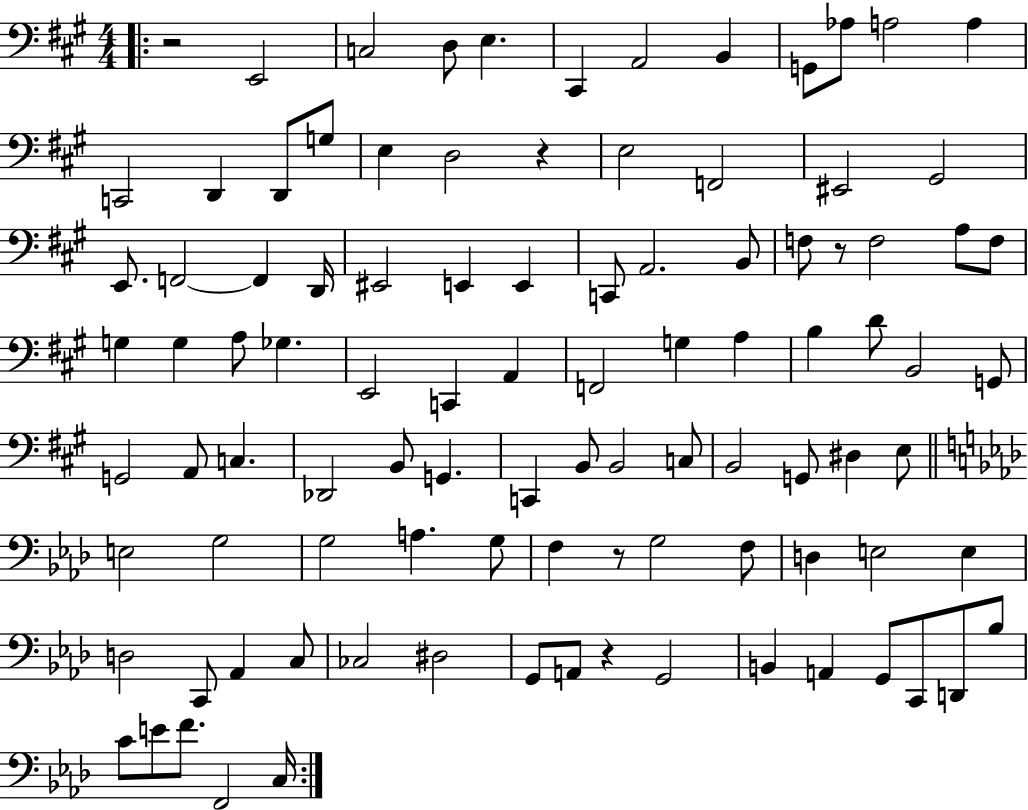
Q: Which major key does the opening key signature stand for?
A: A major